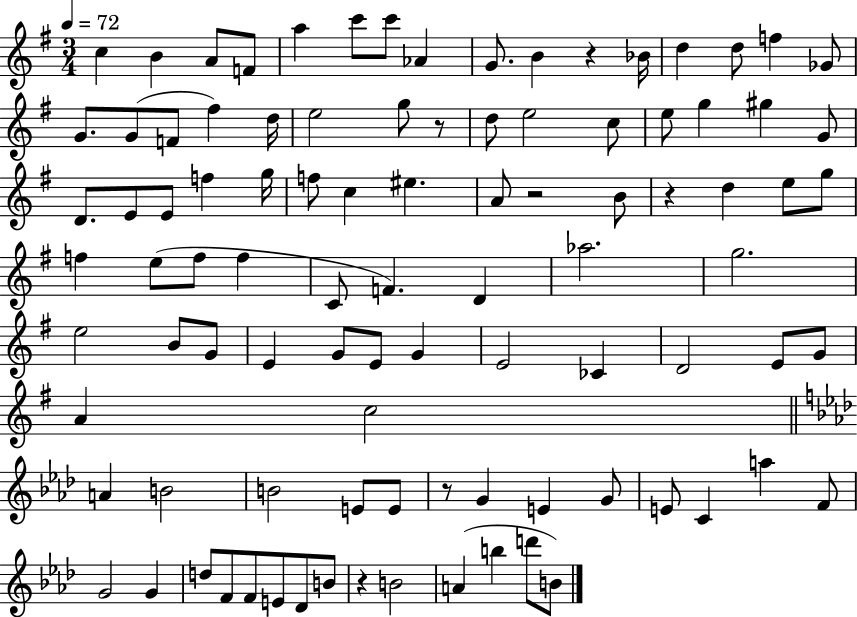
{
  \clef treble
  \numericTimeSignature
  \time 3/4
  \key g \major
  \tempo 4 = 72
  c''4 b'4 a'8 f'8 | a''4 c'''8 c'''8 aes'4 | g'8. b'4 r4 bes'16 | d''4 d''8 f''4 ges'8 | \break g'8. g'8( f'8 fis''4) d''16 | e''2 g''8 r8 | d''8 e''2 c''8 | e''8 g''4 gis''4 g'8 | \break d'8. e'8 e'8 f''4 g''16 | f''8 c''4 eis''4. | a'8 r2 b'8 | r4 d''4 e''8 g''8 | \break f''4 e''8( f''8 f''4 | c'8 f'4.) d'4 | aes''2. | g''2. | \break e''2 b'8 g'8 | e'4 g'8 e'8 g'4 | e'2 ces'4 | d'2 e'8 g'8 | \break a'4 c''2 | \bar "||" \break \key f \minor a'4 b'2 | b'2 e'8 e'8 | r8 g'4 e'4 g'8 | e'8 c'4 a''4 f'8 | \break g'2 g'4 | d''8 f'8 f'8 e'8 des'8 b'8 | r4 b'2 | a'4( b''4 d'''8 b'8) | \break \bar "|."
}